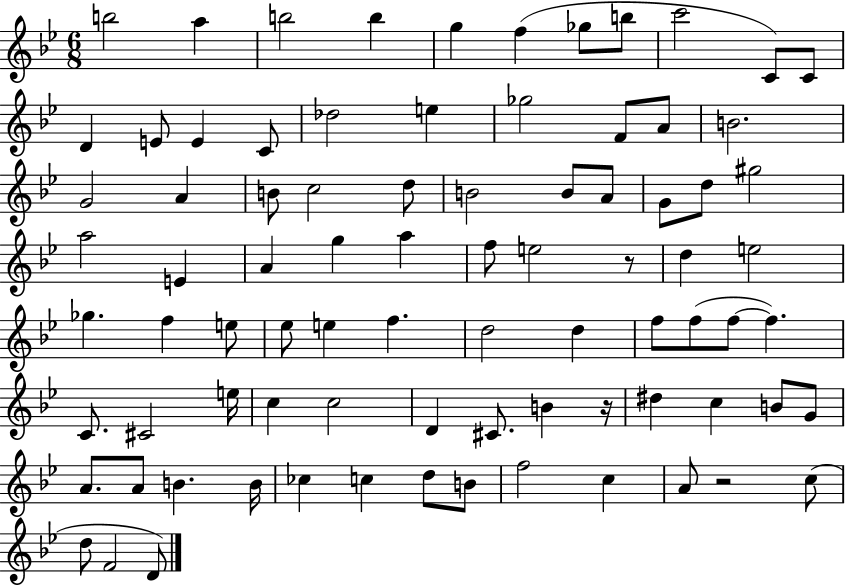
B5/h A5/q B5/h B5/q G5/q F5/q Gb5/e B5/e C6/h C4/e C4/e D4/q E4/e E4/q C4/e Db5/h E5/q Gb5/h F4/e A4/e B4/h. G4/h A4/q B4/e C5/h D5/e B4/h B4/e A4/e G4/e D5/e G#5/h A5/h E4/q A4/q G5/q A5/q F5/e E5/h R/e D5/q E5/h Gb5/q. F5/q E5/e Eb5/e E5/q F5/q. D5/h D5/q F5/e F5/e F5/e F5/q. C4/e. C#4/h E5/s C5/q C5/h D4/q C#4/e. B4/q R/s D#5/q C5/q B4/e G4/e A4/e. A4/e B4/q. B4/s Cb5/q C5/q D5/e B4/e F5/h C5/q A4/e R/h C5/e D5/e F4/h D4/e